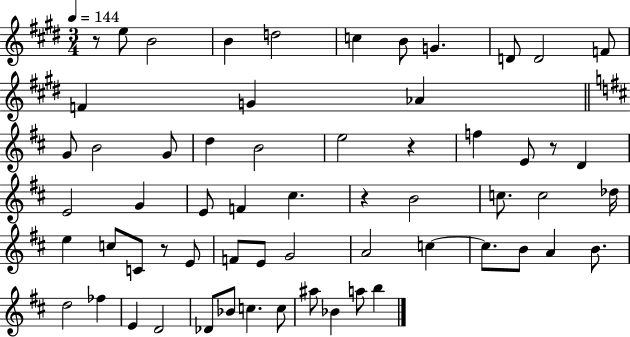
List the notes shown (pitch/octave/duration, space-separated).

R/e E5/e B4/h B4/q D5/h C5/q B4/e G4/q. D4/e D4/h F4/e F4/q G4/q Ab4/q G4/e B4/h G4/e D5/q B4/h E5/h R/q F5/q E4/e R/e D4/q E4/h G4/q E4/e F4/q C#5/q. R/q B4/h C5/e. C5/h Db5/s E5/q C5/e C4/e R/e E4/e F4/e E4/e G4/h A4/h C5/q C5/e. B4/e A4/q B4/e. D5/h Fb5/q E4/q D4/h Db4/e Bb4/e C5/q. C5/e A#5/e Bb4/q A5/e B5/q